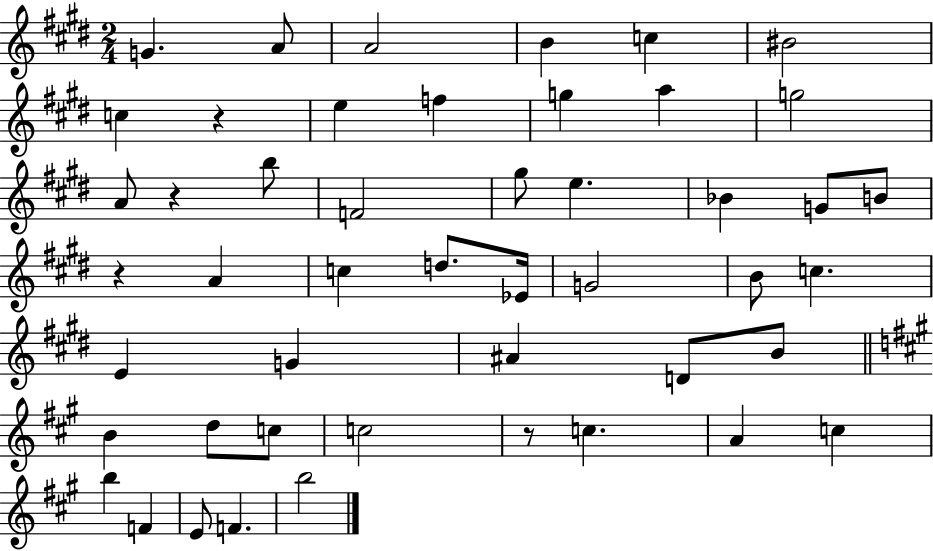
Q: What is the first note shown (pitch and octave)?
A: G4